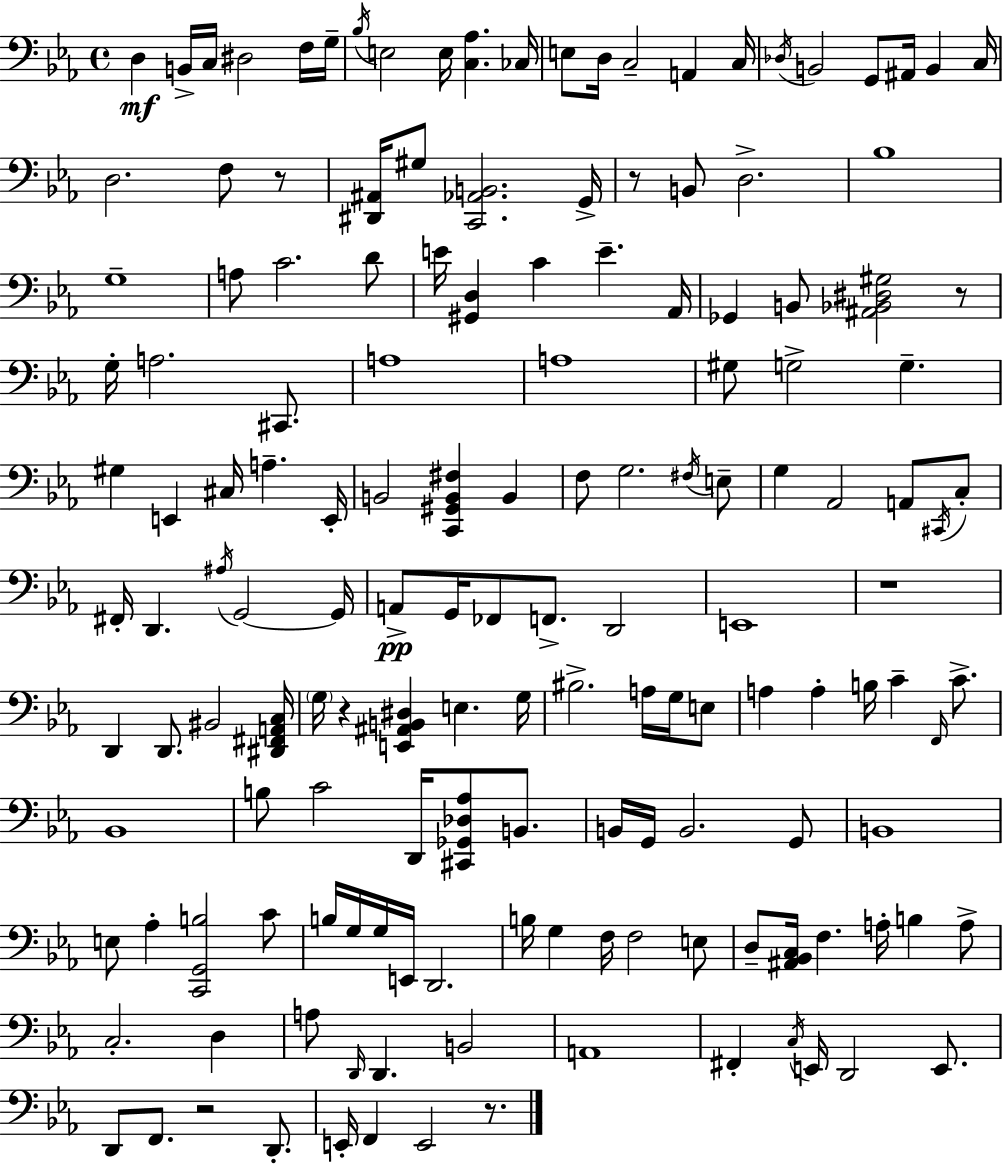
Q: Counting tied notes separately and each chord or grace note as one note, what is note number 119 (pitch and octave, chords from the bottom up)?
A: G3